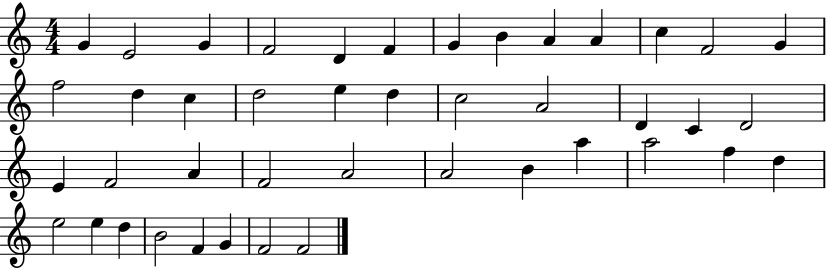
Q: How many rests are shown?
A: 0